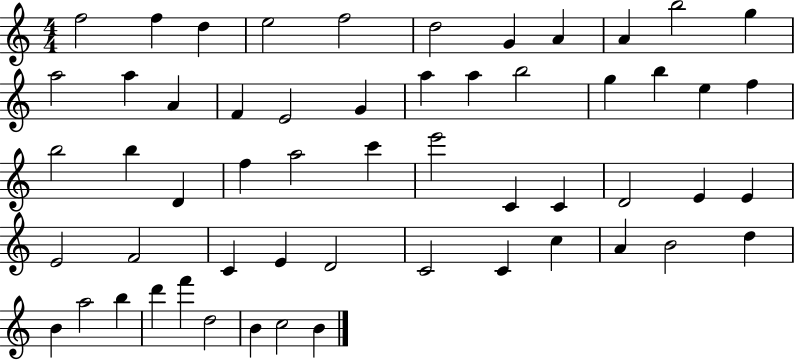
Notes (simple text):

F5/h F5/q D5/q E5/h F5/h D5/h G4/q A4/q A4/q B5/h G5/q A5/h A5/q A4/q F4/q E4/h G4/q A5/q A5/q B5/h G5/q B5/q E5/q F5/q B5/h B5/q D4/q F5/q A5/h C6/q E6/h C4/q C4/q D4/h E4/q E4/q E4/h F4/h C4/q E4/q D4/h C4/h C4/q C5/q A4/q B4/h D5/q B4/q A5/h B5/q D6/q F6/q D5/h B4/q C5/h B4/q